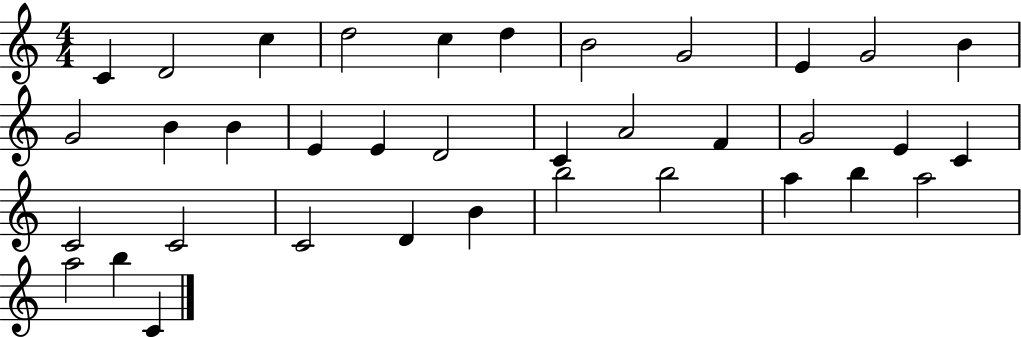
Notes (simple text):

C4/q D4/h C5/q D5/h C5/q D5/q B4/h G4/h E4/q G4/h B4/q G4/h B4/q B4/q E4/q E4/q D4/h C4/q A4/h F4/q G4/h E4/q C4/q C4/h C4/h C4/h D4/q B4/q B5/h B5/h A5/q B5/q A5/h A5/h B5/q C4/q